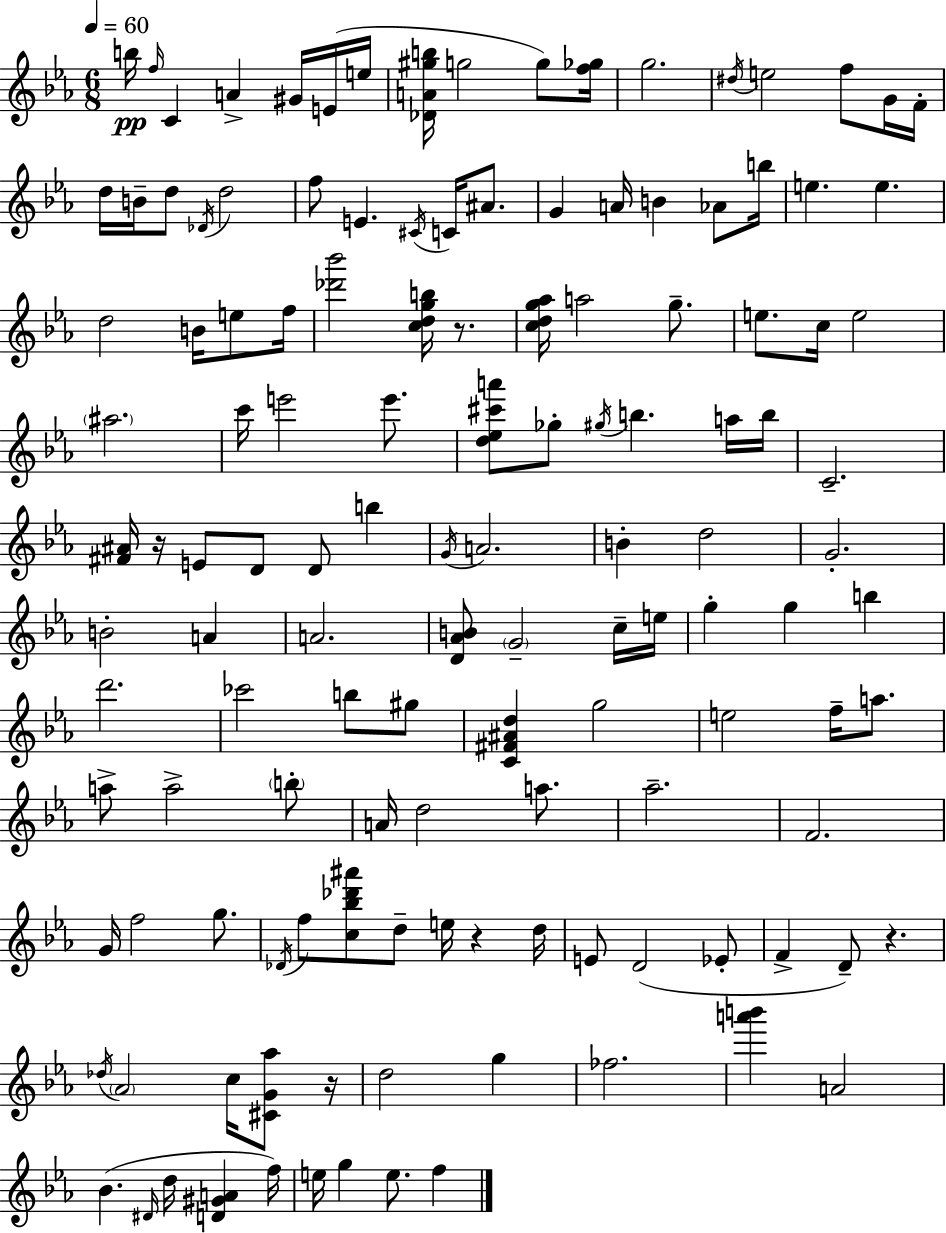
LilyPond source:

{
  \clef treble
  \numericTimeSignature
  \time 6/8
  \key ees \major
  \tempo 4 = 60
  b''16\pp \grace { f''16 } c'4 a'4-> gis'16 e'16( e''16 | <des' a' gis'' b''>16 g''2 g''8) <f'' ges''>16 | g''2. | \acciaccatura { dis''16 } e''2 f''8 g'16 f'16-. | \break d''16 b'16-- d''8 \acciaccatura { des'16 } d''2 | f''8 e'4. \acciaccatura { cis'16 } c'16 ais'8. | g'4 a'16 b'4 aes'8 b''16 | e''4. e''4. | \break d''2 b'16 e''8 f''16 | <des''' bes'''>2 <c'' d'' g'' b''>16 r8. | <c'' d'' g'' aes''>16 a''2 g''8.-- | e''8. c''16 e''2 | \break \parenthesize ais''2. | c'''16 e'''2 e'''8. | <d'' ees'' cis''' a'''>8 ges''8-. \acciaccatura { gis''16 } b''4. a''16 b''16 | c'2.-- | \break <fis' ais'>16 r16 e'8 d'8 d'8 b''4 | \acciaccatura { g'16 } a'2. | b'4-. d''2 | g'2.-. | \break b'2-. a'4 | a'2. | <d' aes' b'>8 \parenthesize g'2-- c''16-- e''16 | g''4-. g''4 b''4 | \break d'''2. | ces'''2 b''8 gis''8 | <c' fis' ais' d''>4 g''2 | e''2 f''16-- a''8. | \break a''8-> a''2-> \parenthesize b''8-. | a'16 d''2 a''8. | aes''2.-- | f'2. | \break g'16 f''2 g''8. | \acciaccatura { des'16 } f''8 <c'' bes'' des''' ais'''>8 d''8-- e''16 r4 d''16 | e'8 d'2( ees'8-. | f'4-> d'8--) r4. | \break \acciaccatura { des''16 } \parenthesize aes'2 c''16 <cis' g' aes''>8 r16 | d''2 g''4 | fes''2. | <a''' b'''>4 a'2 | \break bes'4.( \grace { dis'16 } d''16 <d' gis' a'>4 f''16) | e''16 g''4 e''8. f''4 | \bar "|."
}